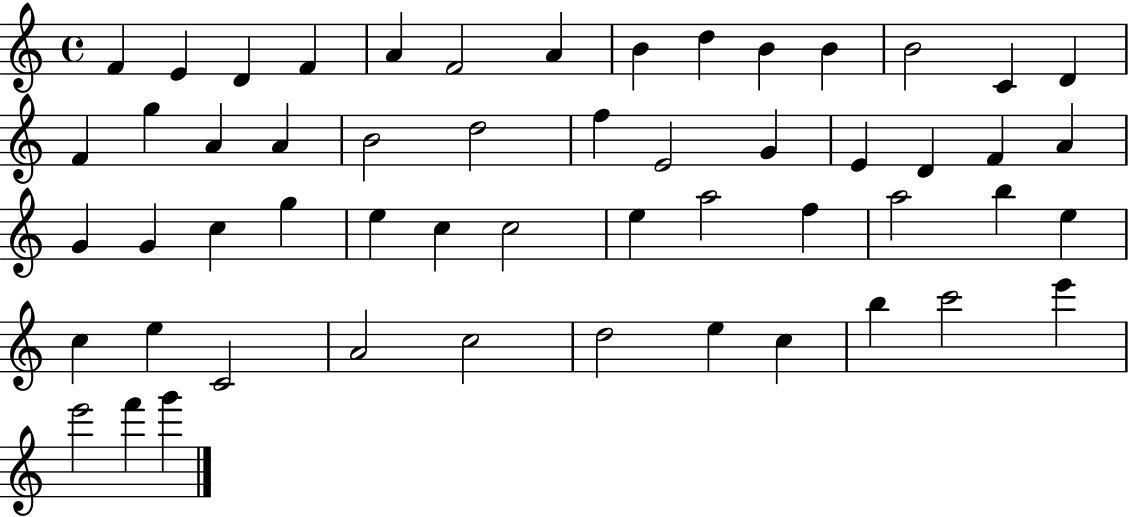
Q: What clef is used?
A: treble